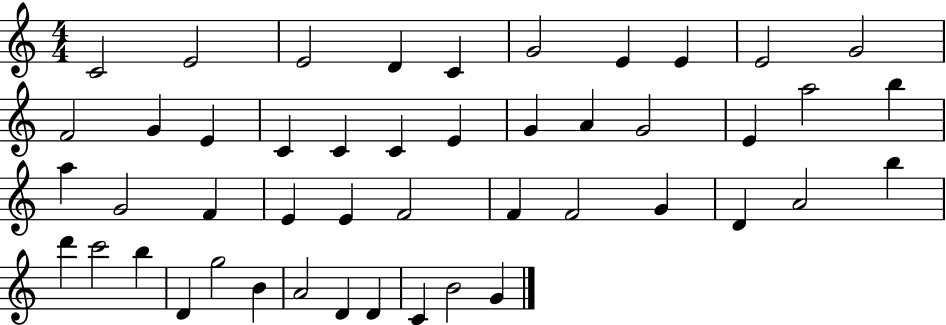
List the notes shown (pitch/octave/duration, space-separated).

C4/h E4/h E4/h D4/q C4/q G4/h E4/q E4/q E4/h G4/h F4/h G4/q E4/q C4/q C4/q C4/q E4/q G4/q A4/q G4/h E4/q A5/h B5/q A5/q G4/h F4/q E4/q E4/q F4/h F4/q F4/h G4/q D4/q A4/h B5/q D6/q C6/h B5/q D4/q G5/h B4/q A4/h D4/q D4/q C4/q B4/h G4/q